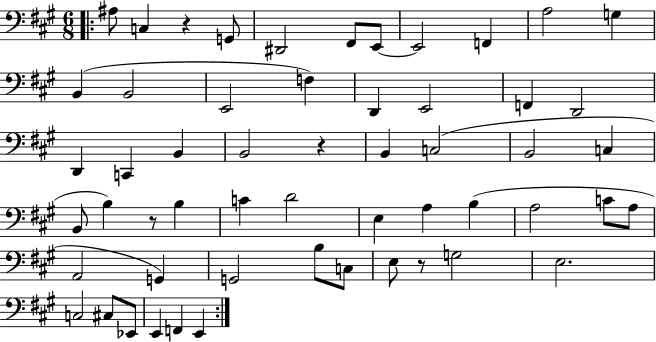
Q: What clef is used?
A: bass